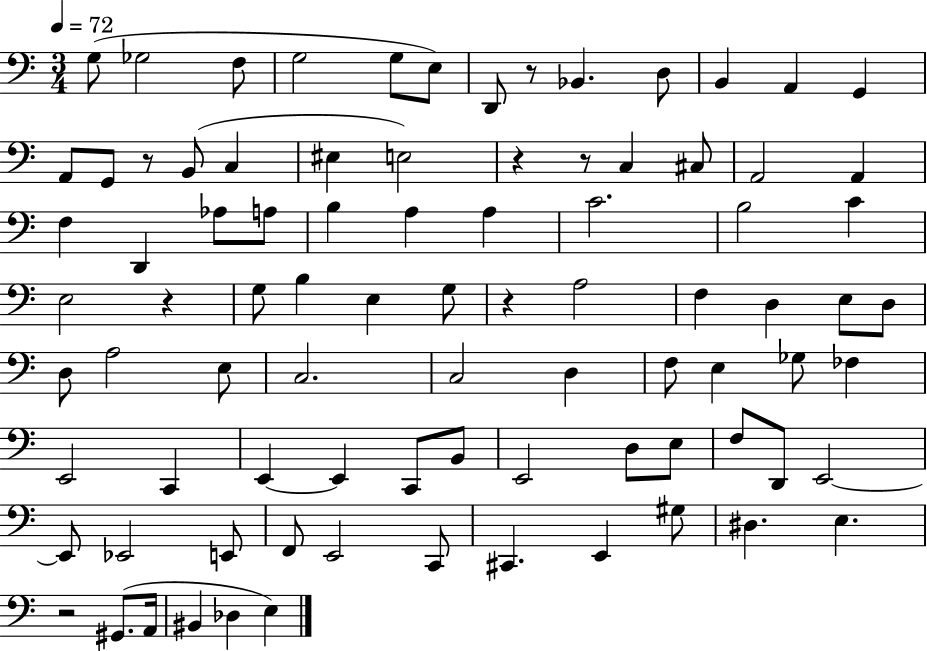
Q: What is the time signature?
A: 3/4